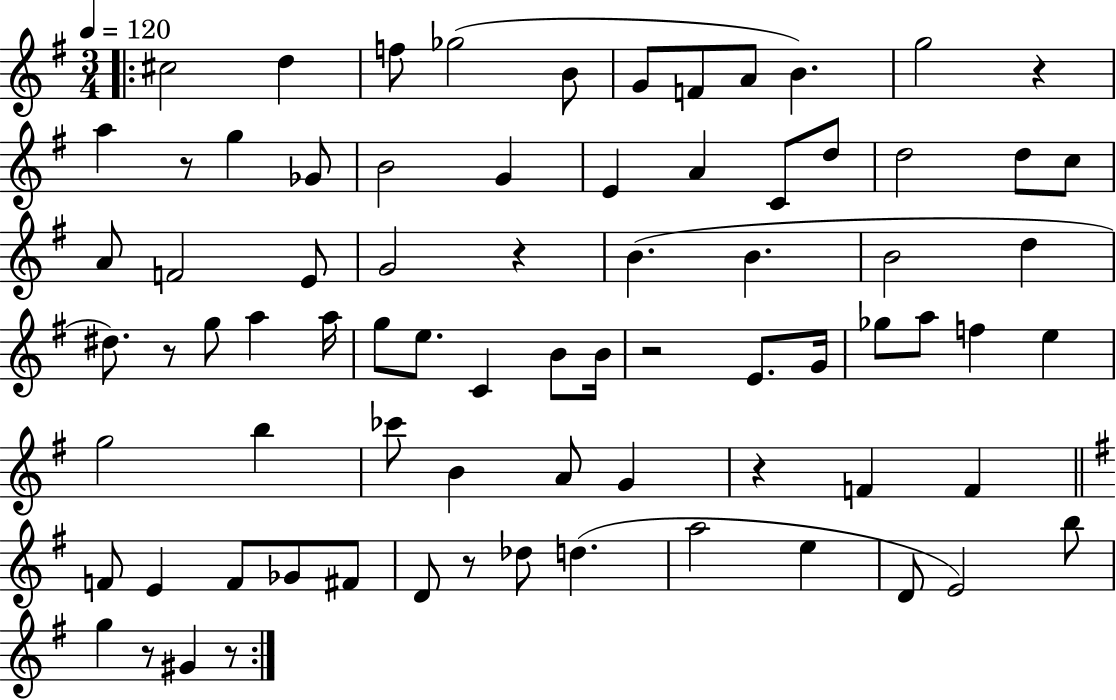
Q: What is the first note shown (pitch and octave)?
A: C#5